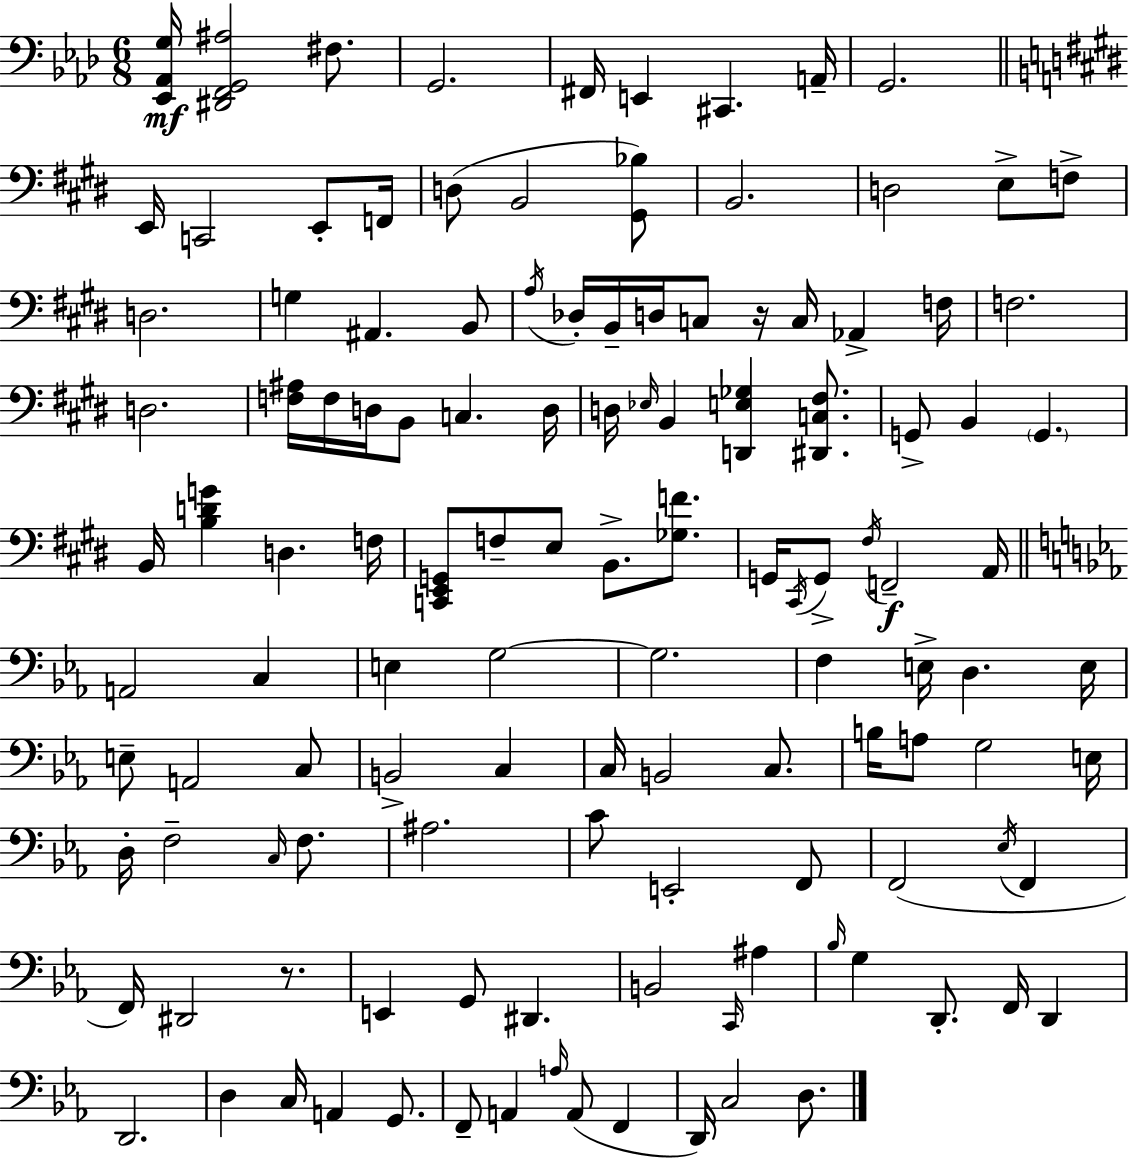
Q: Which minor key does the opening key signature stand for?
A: F minor